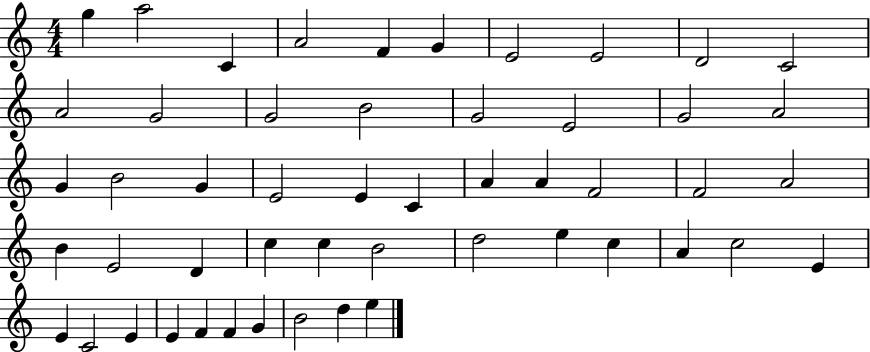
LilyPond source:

{
  \clef treble
  \numericTimeSignature
  \time 4/4
  \key c \major
  g''4 a''2 c'4 | a'2 f'4 g'4 | e'2 e'2 | d'2 c'2 | \break a'2 g'2 | g'2 b'2 | g'2 e'2 | g'2 a'2 | \break g'4 b'2 g'4 | e'2 e'4 c'4 | a'4 a'4 f'2 | f'2 a'2 | \break b'4 e'2 d'4 | c''4 c''4 b'2 | d''2 e''4 c''4 | a'4 c''2 e'4 | \break e'4 c'2 e'4 | e'4 f'4 f'4 g'4 | b'2 d''4 e''4 | \bar "|."
}